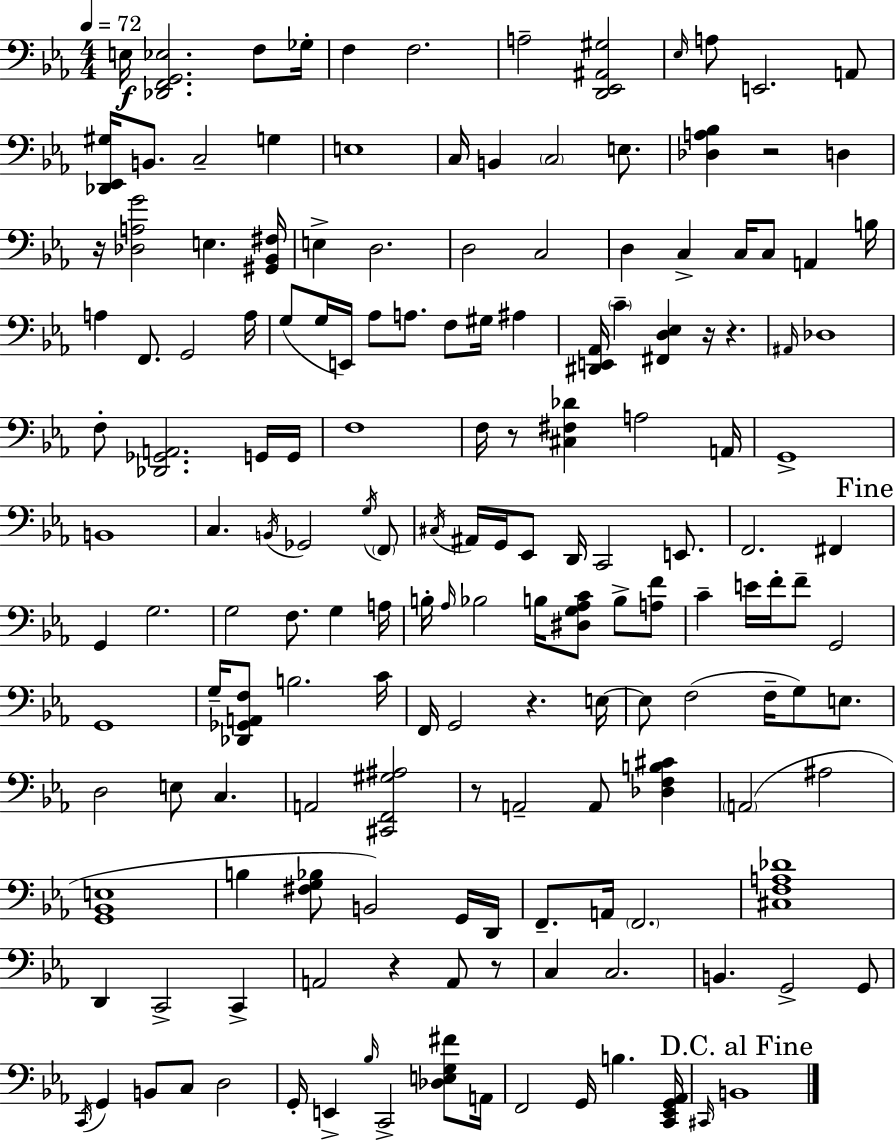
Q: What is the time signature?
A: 4/4